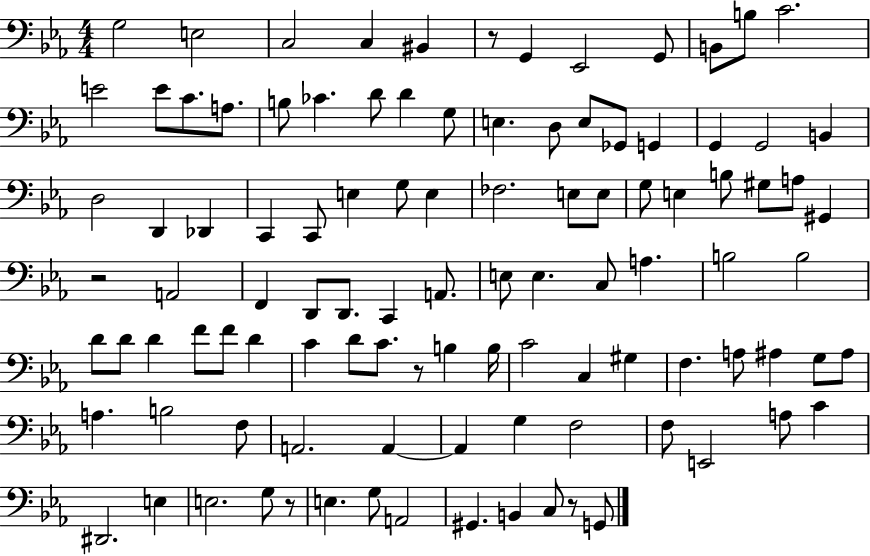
G3/h E3/h C3/h C3/q B#2/q R/e G2/q Eb2/h G2/e B2/e B3/e C4/h. E4/h E4/e C4/e. A3/e. B3/e Cb4/q. D4/e D4/q G3/e E3/q. D3/e E3/e Gb2/e G2/q G2/q G2/h B2/q D3/h D2/q Db2/q C2/q C2/e E3/q G3/e E3/q Fb3/h. E3/e E3/e G3/e E3/q B3/e G#3/e A3/e G#2/q R/h A2/h F2/q D2/e D2/e. C2/q A2/e. E3/e E3/q. C3/e A3/q. B3/h B3/h D4/e D4/e D4/q F4/e F4/e D4/q C4/q D4/e C4/e. R/e B3/q B3/s C4/h C3/q G#3/q F3/q. A3/e A#3/q G3/e A#3/e A3/q. B3/h F3/e A2/h. A2/q A2/q G3/q F3/h F3/e E2/h A3/e C4/q D#2/h. E3/q E3/h. G3/e R/e E3/q. G3/e A2/h G#2/q. B2/q C3/e R/e G2/e